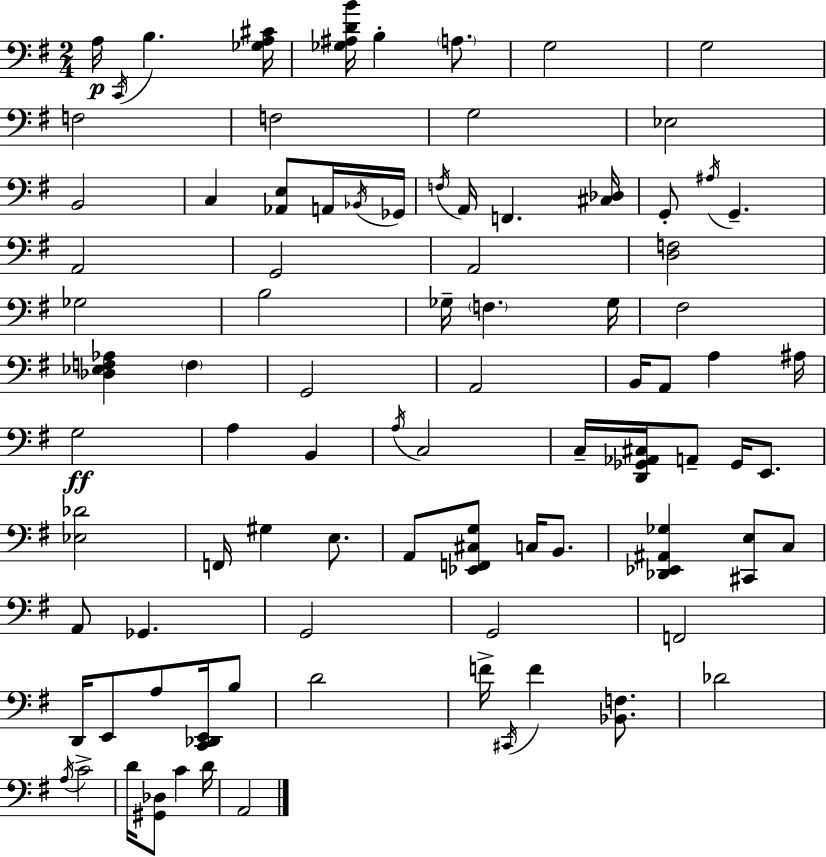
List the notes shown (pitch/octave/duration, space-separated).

A3/s {C2/s} B3/q. [Gb3,A3,C#4]/s [Gb3,A#3,D4,B4]/s B3/q A3/e. G3/h G3/h F3/h F3/h G3/h Eb3/h B2/h C3/q [Ab2,E3]/e A2/s {Bb2/s} Gb2/s {F3/s} A2/s F2/q. [C#3,Db3]/s G2/e {A#3/s} G2/q. A2/h G2/h A2/h [D3,F3]/h Gb3/h B3/h Gb3/s F3/q. Gb3/s F#3/h [Db3,Eb3,F3,Ab3]/q F3/q G2/h A2/h B2/s A2/e A3/q A#3/s G3/h A3/q B2/q {A3/s} C3/h C3/s [D2,Gb2,Ab2,C#3]/s A2/e Gb2/s E2/e. [Eb3,Db4]/h F2/s G#3/q E3/e. A2/e [Eb2,F2,C#3,G3]/e C3/s B2/e. [Db2,Eb2,A#2,Gb3]/q [C#2,E3]/e C3/e A2/e Gb2/q. G2/h G2/h F2/h D2/s E2/e A3/e [C2,Db2,E2]/s B3/e D4/h F4/s {C#2/s} F4/q [Bb2,F3]/e. Db4/h {A3/s} C4/h D4/s [G#2,Db3]/e C4/q D4/s A2/h